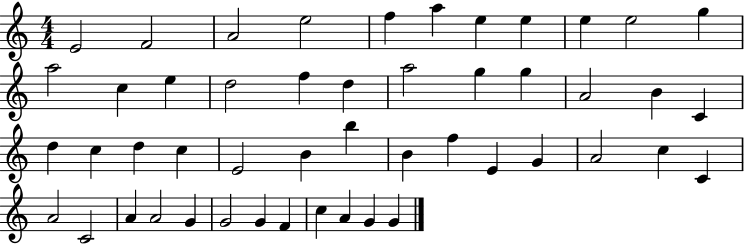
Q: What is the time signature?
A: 4/4